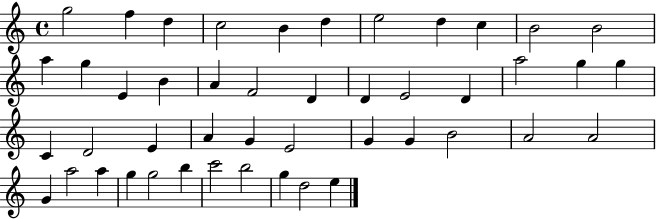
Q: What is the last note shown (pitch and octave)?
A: E5